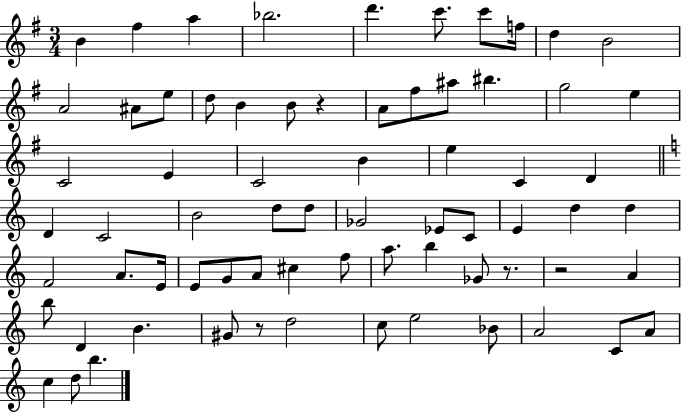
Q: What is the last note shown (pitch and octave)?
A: B5